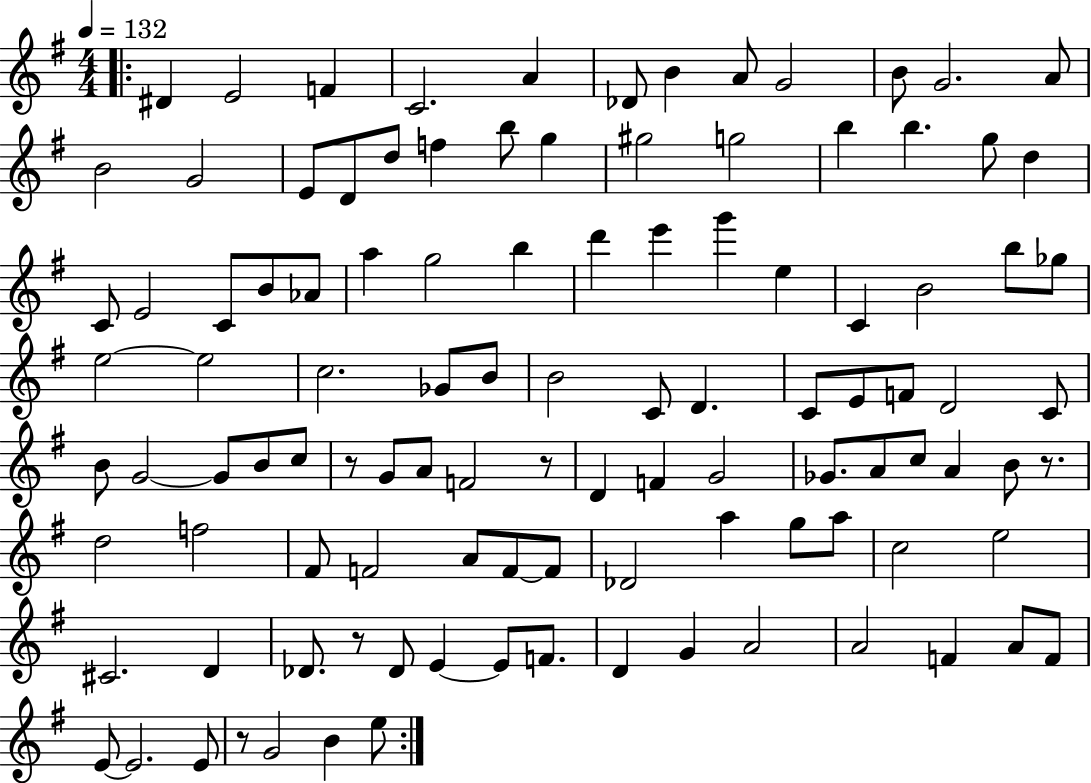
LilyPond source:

{
  \clef treble
  \numericTimeSignature
  \time 4/4
  \key g \major
  \tempo 4 = 132
  \repeat volta 2 { \bar ".|:" dis'4 e'2 f'4 | c'2. a'4 | des'8 b'4 a'8 g'2 | b'8 g'2. a'8 | \break b'2 g'2 | e'8 d'8 d''8 f''4 b''8 g''4 | gis''2 g''2 | b''4 b''4. g''8 d''4 | \break c'8 e'2 c'8 b'8 aes'8 | a''4 g''2 b''4 | d'''4 e'''4 g'''4 e''4 | c'4 b'2 b''8 ges''8 | \break e''2~ e''2 | c''2. ges'8 b'8 | b'2 c'8 d'4. | c'8 e'8 f'8 d'2 c'8 | \break b'8 g'2~ g'8 b'8 c''8 | r8 g'8 a'8 f'2 r8 | d'4 f'4 g'2 | ges'8. a'8 c''8 a'4 b'8 r8. | \break d''2 f''2 | fis'8 f'2 a'8 f'8~ f'8 | des'2 a''4 g''8 a''8 | c''2 e''2 | \break cis'2. d'4 | des'8. r8 des'8 e'4~ e'8 f'8. | d'4 g'4 a'2 | a'2 f'4 a'8 f'8 | \break e'8~ e'2. e'8 | r8 g'2 b'4 e''8 | }
}